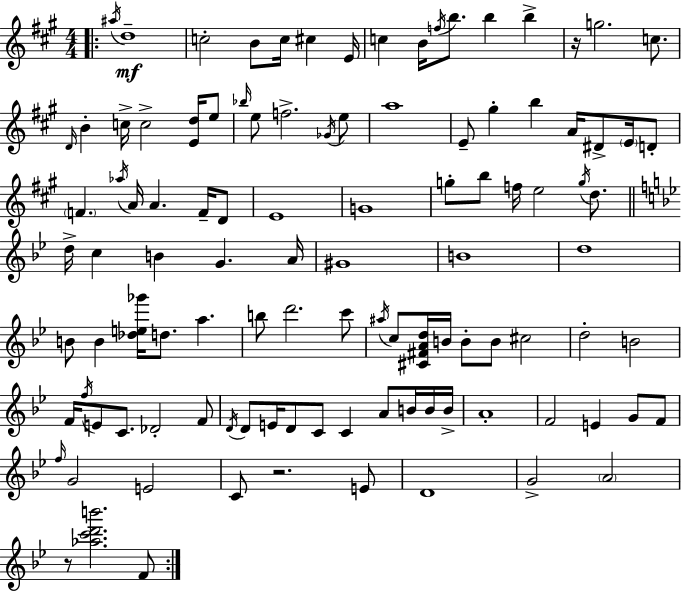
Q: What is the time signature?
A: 4/4